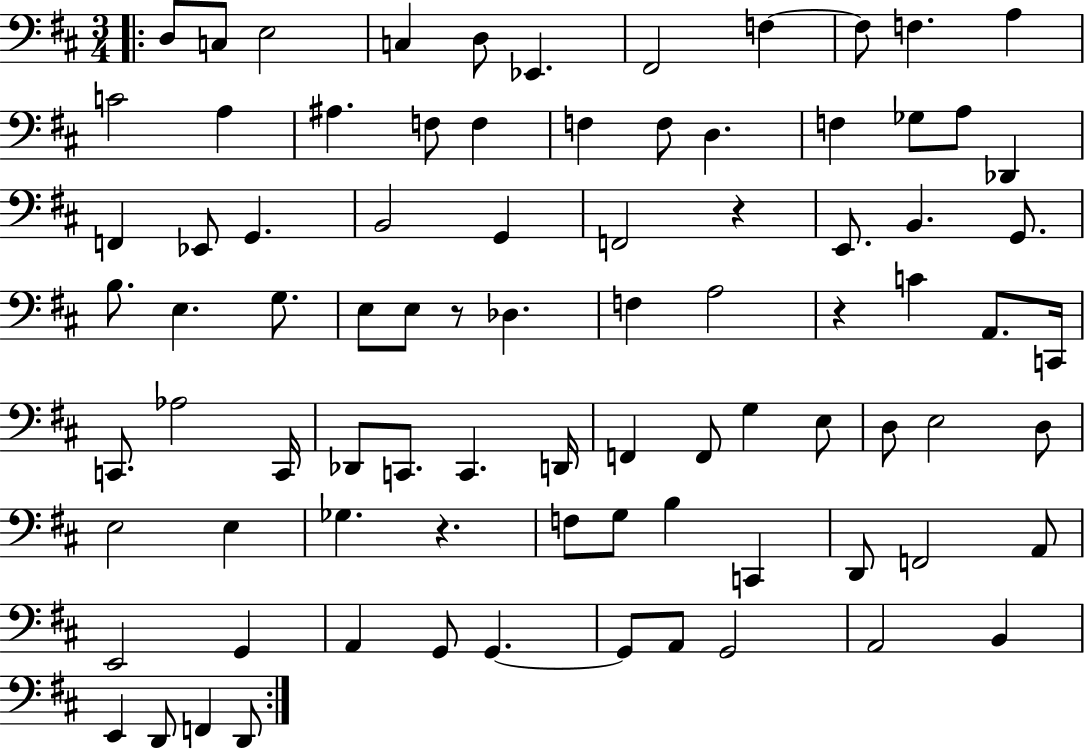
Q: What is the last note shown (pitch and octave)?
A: D2